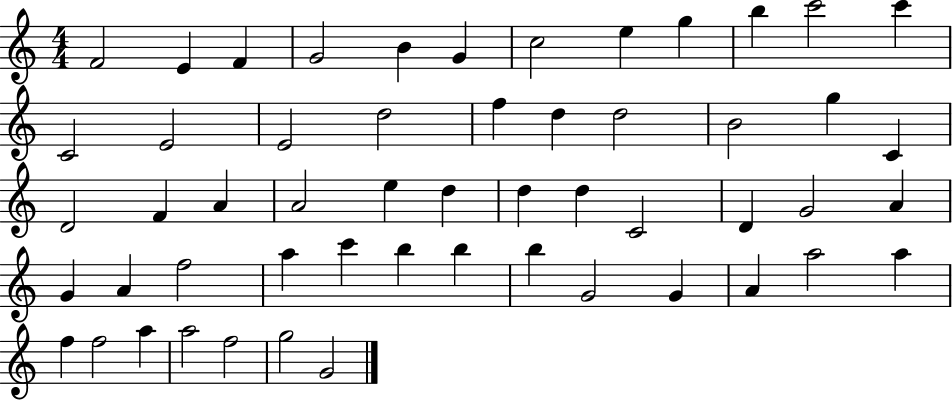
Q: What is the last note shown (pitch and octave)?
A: G4